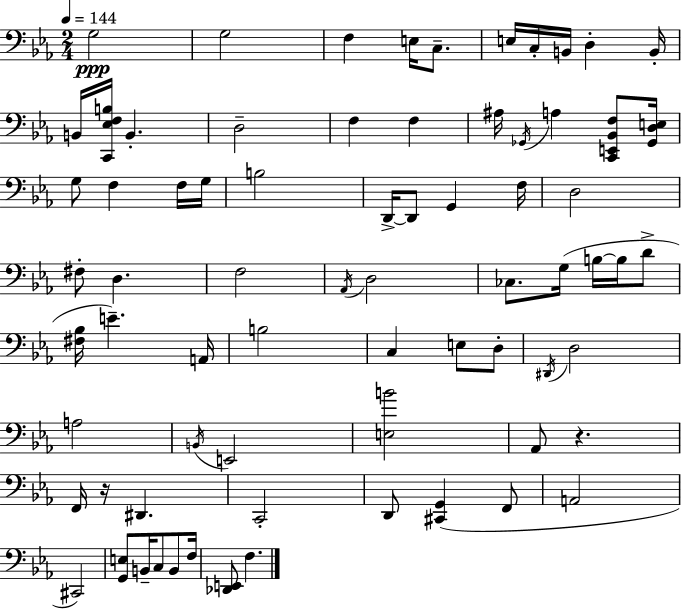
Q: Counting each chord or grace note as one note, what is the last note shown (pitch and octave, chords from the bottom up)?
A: F3